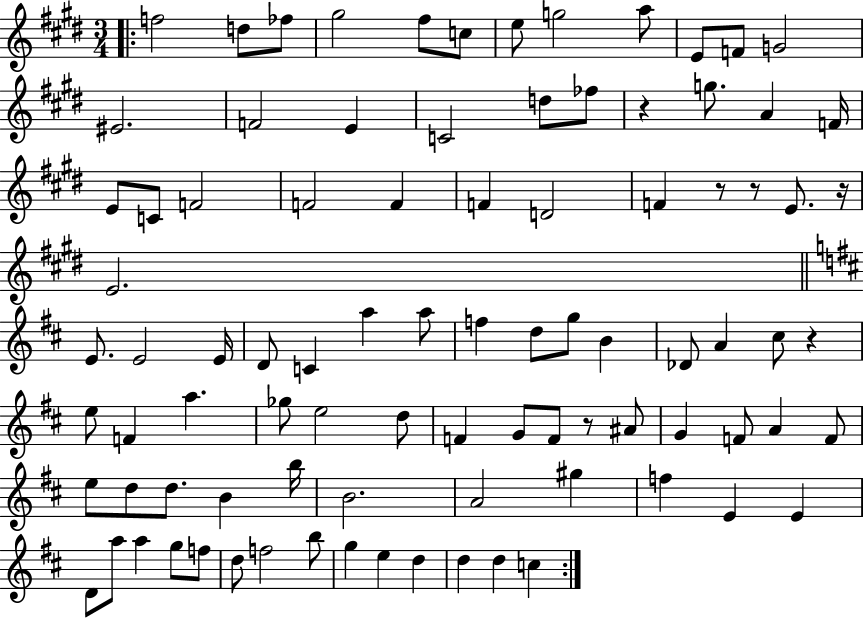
{
  \clef treble
  \numericTimeSignature
  \time 3/4
  \key e \major
  \repeat volta 2 { \bar ".|:" f''2 d''8 fes''8 | gis''2 fis''8 c''8 | e''8 g''2 a''8 | e'8 f'8 g'2 | \break eis'2. | f'2 e'4 | c'2 d''8 fes''8 | r4 g''8. a'4 f'16 | \break e'8 c'8 f'2 | f'2 f'4 | f'4 d'2 | f'4 r8 r8 e'8. r16 | \break e'2. | \bar "||" \break \key d \major e'8. e'2 e'16 | d'8 c'4 a''4 a''8 | f''4 d''8 g''8 b'4 | des'8 a'4 cis''8 r4 | \break e''8 f'4 a''4. | ges''8 e''2 d''8 | f'4 g'8 f'8 r8 ais'8 | g'4 f'8 a'4 f'8 | \break e''8 d''8 d''8. b'4 b''16 | b'2. | a'2 gis''4 | f''4 e'4 e'4 | \break d'8 a''8 a''4 g''8 f''8 | d''8 f''2 b''8 | g''4 e''4 d''4 | d''4 d''4 c''4 | \break }
}